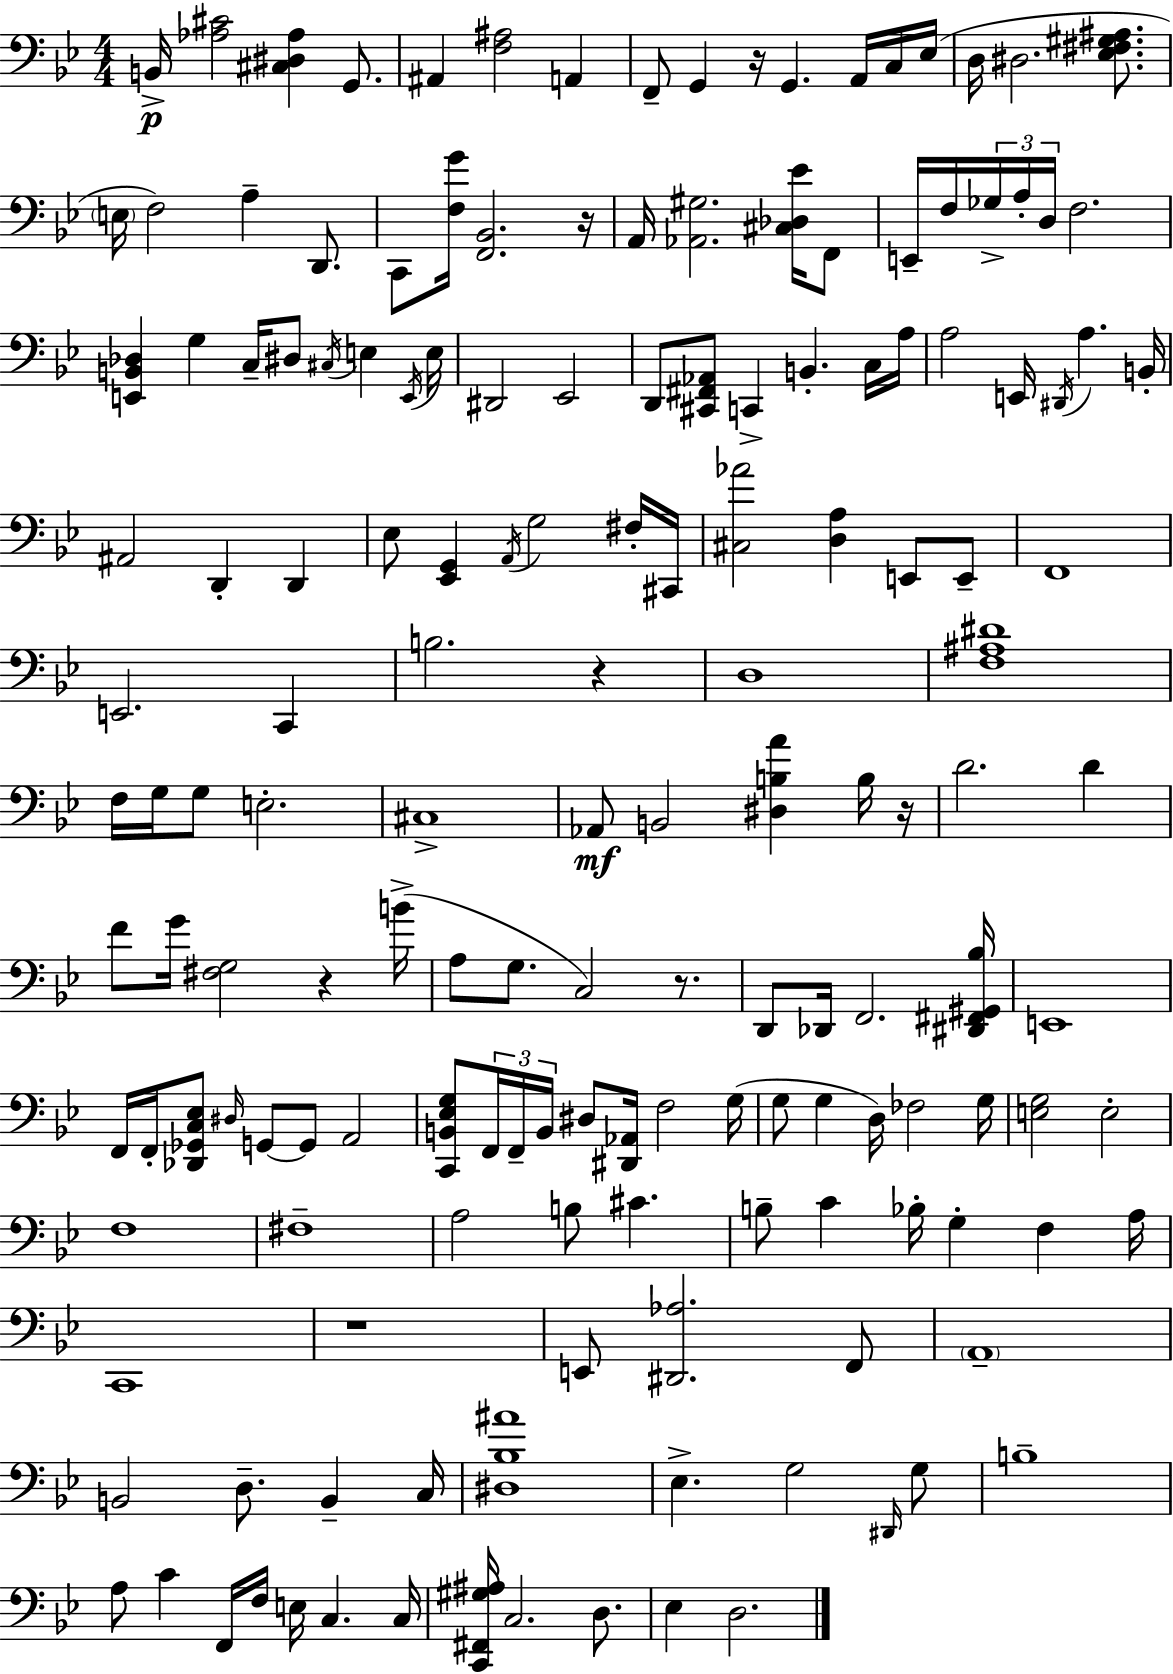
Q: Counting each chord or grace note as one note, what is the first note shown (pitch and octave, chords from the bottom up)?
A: B2